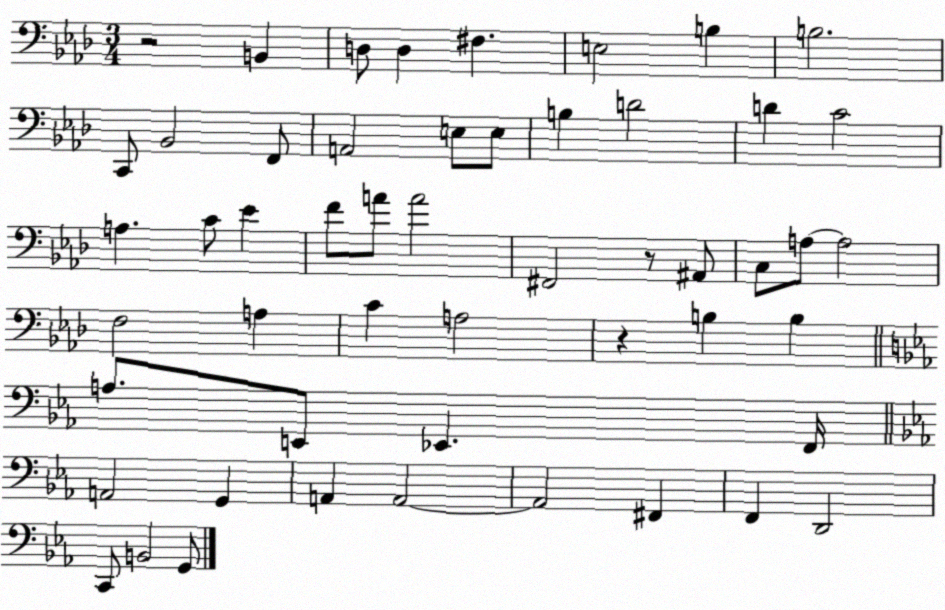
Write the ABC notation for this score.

X:1
T:
M:3/4
L:1/8
K:Ab clef=bass
z4 =B,,2 | =D, =D,2 ^F,3 | =E,4 =B,2 | =B,6 |
C,, B,,4 F,, | =A,,4 =E, =E, | =B,2 =D4 | =D2 C4 |
=A,3 C E2 | F =A =A4 | ^F,,4 z ^A,, | C, =A,- =A,4 |
F,4 =A,2 | C2 =A,4 | z2 =B,2 =B,2 ||
K:Eb clef=bass
=A,3/2 =E,, _E,,3 F,,/2 ||
K:Cm clef=bass
=A,,4 G,,2 | =A,,2 =A,,4- | =A,,4 ^F,,2 | F,,2 D,,4 |
C,, =B,,4 G,, |]